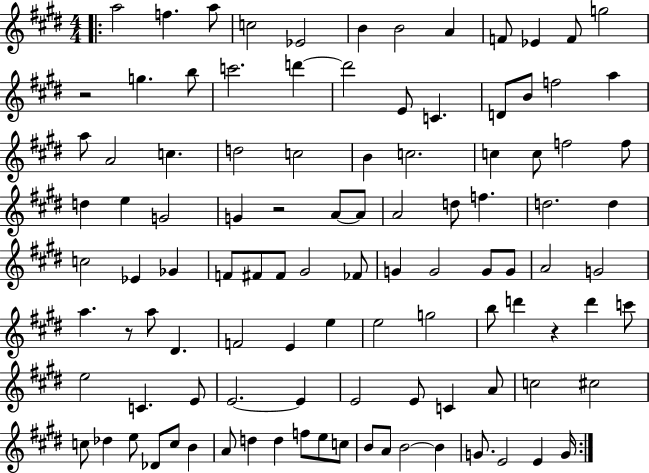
{
  \clef treble
  \numericTimeSignature
  \time 4/4
  \key e \major
  \repeat volta 2 { \bar ".|:" a''2 f''4. a''8 | c''2 ees'2 | b'4 b'2 a'4 | f'8 ees'4 f'8 g''2 | \break r2 g''4. b''8 | c'''2. d'''4~ | d'''2 e'8 c'4. | d'8 b'8 f''2 a''4 | \break a''8 a'2 c''4. | d''2 c''2 | b'4 c''2. | c''4 c''8 f''2 f''8 | \break d''4 e''4 g'2 | g'4 r2 a'8~ a'8 | a'2 d''8 f''4. | d''2. d''4 | \break c''2 ees'4 ges'4 | f'8 fis'8 fis'8 gis'2 fes'8 | g'4 g'2 g'8 g'8 | a'2 g'2 | \break a''4. r8 a''8 dis'4. | f'2 e'4 e''4 | e''2 g''2 | b''8 d'''4 r4 d'''4 c'''8 | \break e''2 c'4. e'8 | e'2.~ e'4 | e'2 e'8 c'4 a'8 | c''2 cis''2 | \break c''8 des''4 e''8 des'8 c''8 b'4 | a'8 d''4 d''4 f''8 e''8 c''8 | b'8 a'8 b'2~ b'4 | g'8. e'2 e'4 g'16 | \break }
}